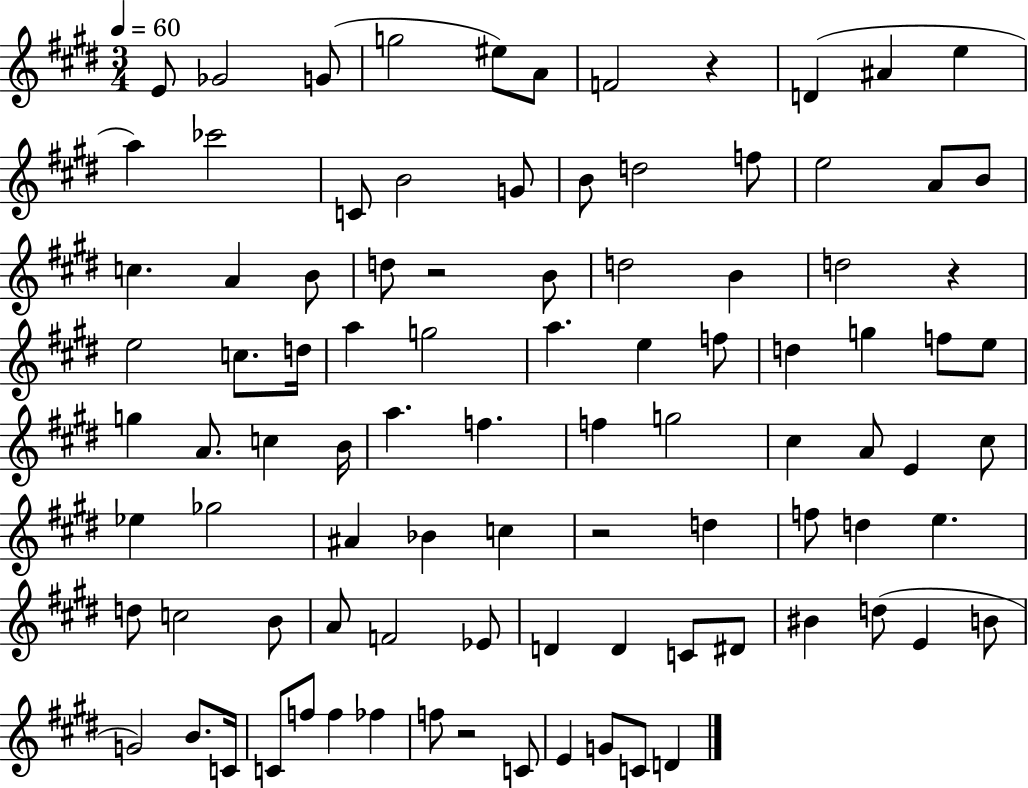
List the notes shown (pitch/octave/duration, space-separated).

E4/e Gb4/h G4/e G5/h E#5/e A4/e F4/h R/q D4/q A#4/q E5/q A5/q Cb6/h C4/e B4/h G4/e B4/e D5/h F5/e E5/h A4/e B4/e C5/q. A4/q B4/e D5/e R/h B4/e D5/h B4/q D5/h R/q E5/h C5/e. D5/s A5/q G5/h A5/q. E5/q F5/e D5/q G5/q F5/e E5/e G5/q A4/e. C5/q B4/s A5/q. F5/q. F5/q G5/h C#5/q A4/e E4/q C#5/e Eb5/q Gb5/h A#4/q Bb4/q C5/q R/h D5/q F5/e D5/q E5/q. D5/e C5/h B4/e A4/e F4/h Eb4/e D4/q D4/q C4/e D#4/e B#4/q D5/e E4/q B4/e G4/h B4/e. C4/s C4/e F5/e F5/q Fb5/q F5/e R/h C4/e E4/q G4/e C4/e D4/q